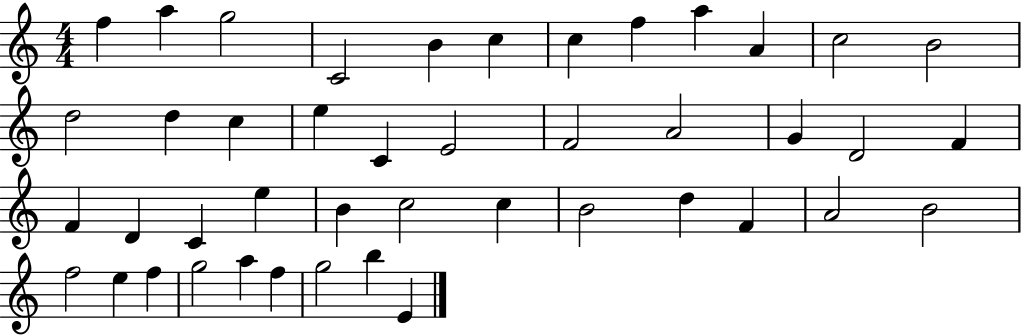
F5/q A5/q G5/h C4/h B4/q C5/q C5/q F5/q A5/q A4/q C5/h B4/h D5/h D5/q C5/q E5/q C4/q E4/h F4/h A4/h G4/q D4/h F4/q F4/q D4/q C4/q E5/q B4/q C5/h C5/q B4/h D5/q F4/q A4/h B4/h F5/h E5/q F5/q G5/h A5/q F5/q G5/h B5/q E4/q